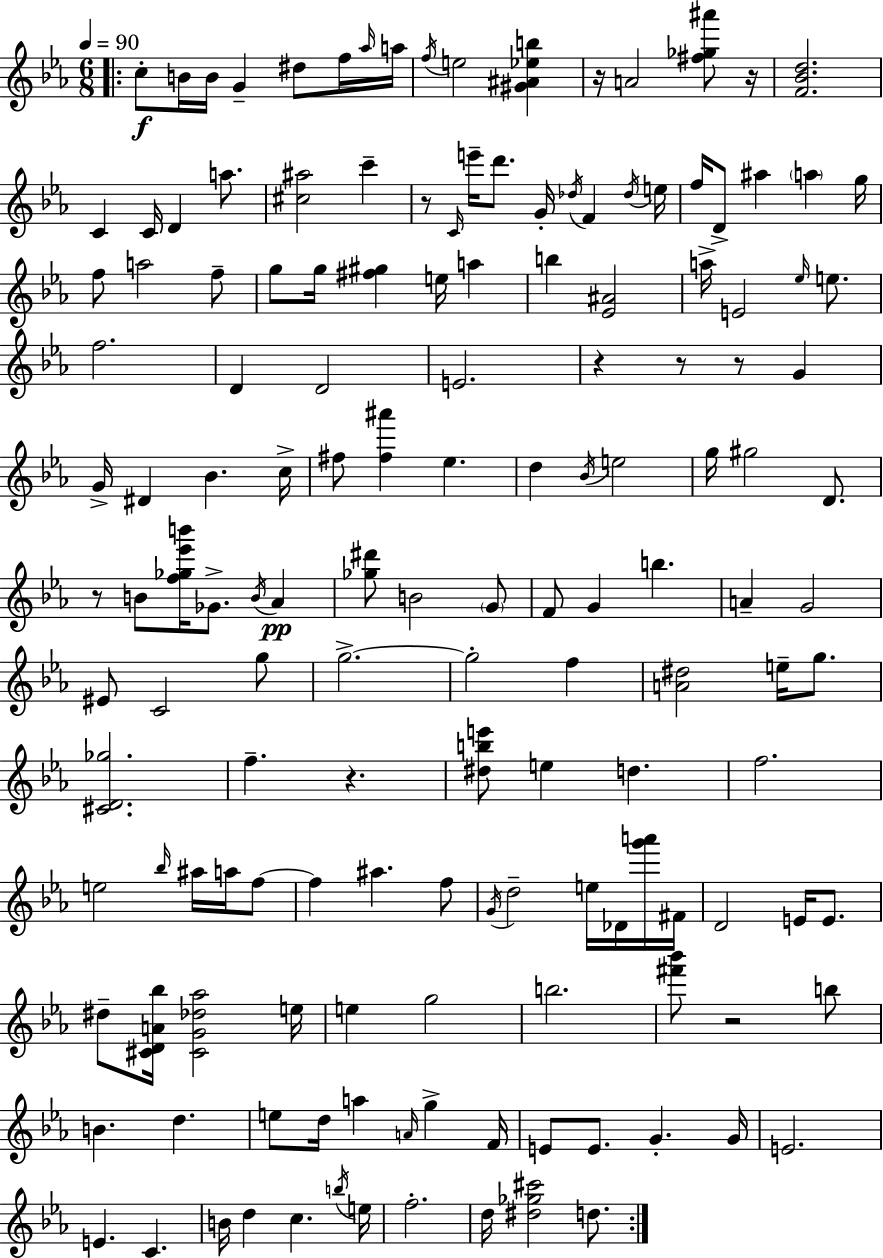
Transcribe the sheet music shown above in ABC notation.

X:1
T:
M:6/8
L:1/8
Q:1/4=90
K:Cm
|: !f!.c =B/2 =B/2 !tenuto!G2 ^d f/2 {a/2} =a/2 | {/f/2} =e4 [^G^A_e=b]2 | z/2 =A4 [^f_g^a'] z/2 | [FBd]6 |
C2 C/2 D2 =a3/2 | [^c^a]4 !tenuto!=c'2 | z {C/2} !tenuto!=e'/2 d'3/2 .G/2 {/_d/2} F2 {/_d/2} =e/2 | f/2 !accent!D ^a2 =a2 g/2 |
f =a4 !tenuto!f | g g/2 [^f^g]2 =e/2 =a2 | =b2 [E^A]4 | !accent!=a/2 =E4 {_e/2} =e3/2 |
f6 | D2 D4 | =E6 | z2 z z G2 |
!accent!G/2 ^D2 B3 !accent!c/2 | ^f [^f^a']2 e3 | d2 {/B/2} =e4 | g/2 ^g4 D3/2 |
z =B [f_ge'=b']/2 !accent!_G3/2 {/=B/2} !pp!A2 | [_g^d'] =B4 =G | F G2 =b3 | !tenuto!=A2 G4 |
^E C4 g | !accent!g6- | .g4 f2 | [=A^d]4 !tenuto!=e/2 g3/2 |
[^CD_g]6 | !tenuto!f3 z3 | [^d=b=e'] =e2 =d3 | f6 |
=e4 {b/2} ^a/2 =a/2 f- | f2 ^a3 f | {/G/2} !tenuto!d4 =e/2 _D/2 [g'=a']/2 ^F/2 | D4 =E/2 =E3/2 |
!tenuto!^d [^C=D=Ab]/2 [^CG_d_a]4 =e/2 | =e2 g4 | =b6 | [^f'b'] z4 =b |
=B3 d3 | =e d/2 =a2 {=A/2} !accent!g2 F/2 | =E =E3/2 .G3 G/2 | =E6 |
=E3 C3 | =B/2 d2 c3 {/=b/2} =e/2 | .f6 | d/2 [^d_g^c']4 =d3/2 :|